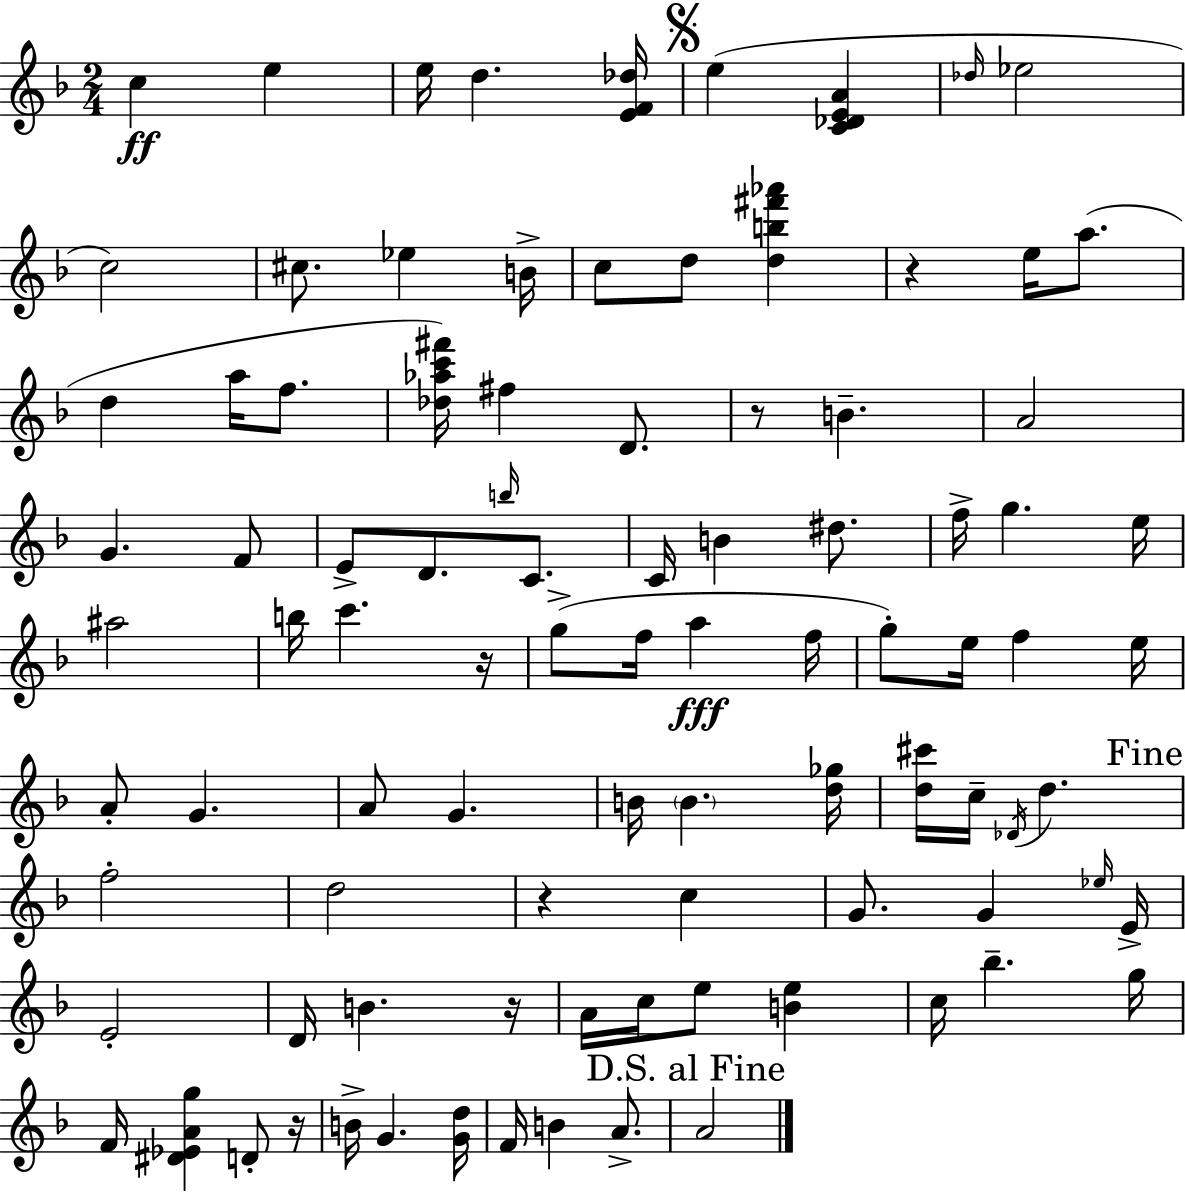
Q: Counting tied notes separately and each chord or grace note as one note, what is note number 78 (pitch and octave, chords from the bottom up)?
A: F4